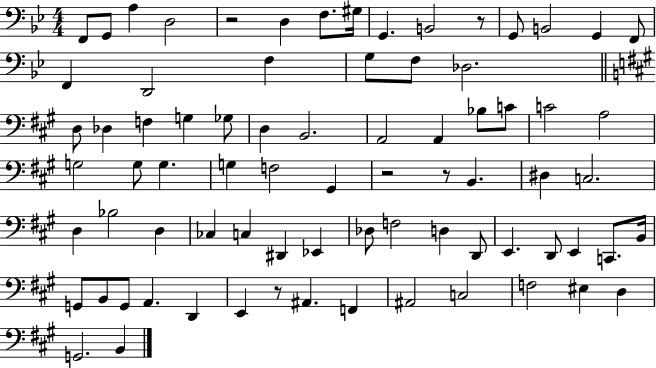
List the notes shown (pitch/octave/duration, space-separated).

F2/e G2/e A3/q D3/h R/h D3/q F3/e. G#3/s G2/q. B2/h R/e G2/e B2/h G2/q F2/e F2/q D2/h F3/q G3/e F3/e Db3/h. D3/e Db3/q F3/q G3/q Gb3/e D3/q B2/h. A2/h A2/q Bb3/e C4/e C4/h A3/h G3/h G3/e G3/q. G3/q F3/h G#2/q R/h R/e B2/q. D#3/q C3/h. D3/q Bb3/h D3/q Cb3/q C3/q D#2/q Eb2/q Db3/e F3/h D3/q D2/e E2/q. D2/e E2/q C2/e. B2/s G2/e B2/e G2/e A2/q. D2/q E2/q R/e A#2/q. F2/q A#2/h C3/h F3/h E#3/q D3/q G2/h. B2/q